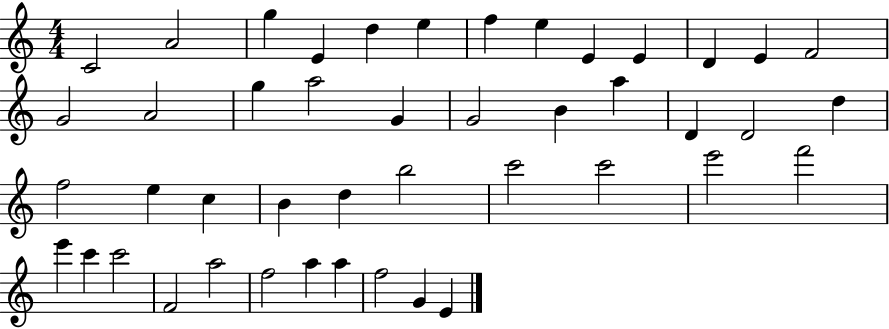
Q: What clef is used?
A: treble